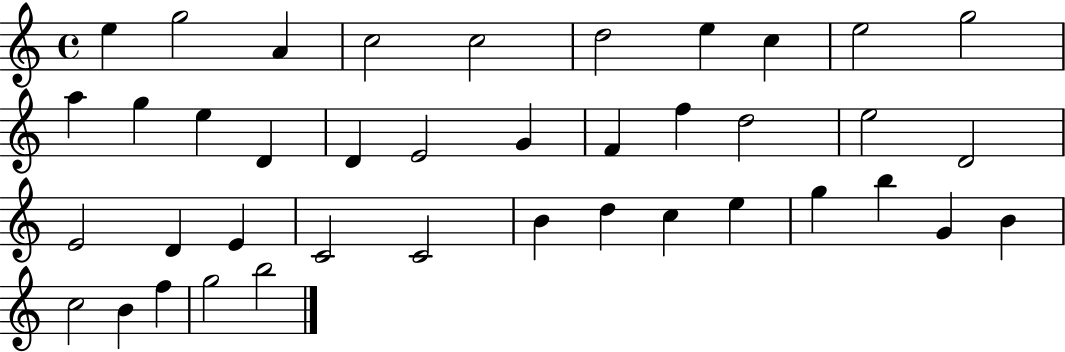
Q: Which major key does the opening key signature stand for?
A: C major